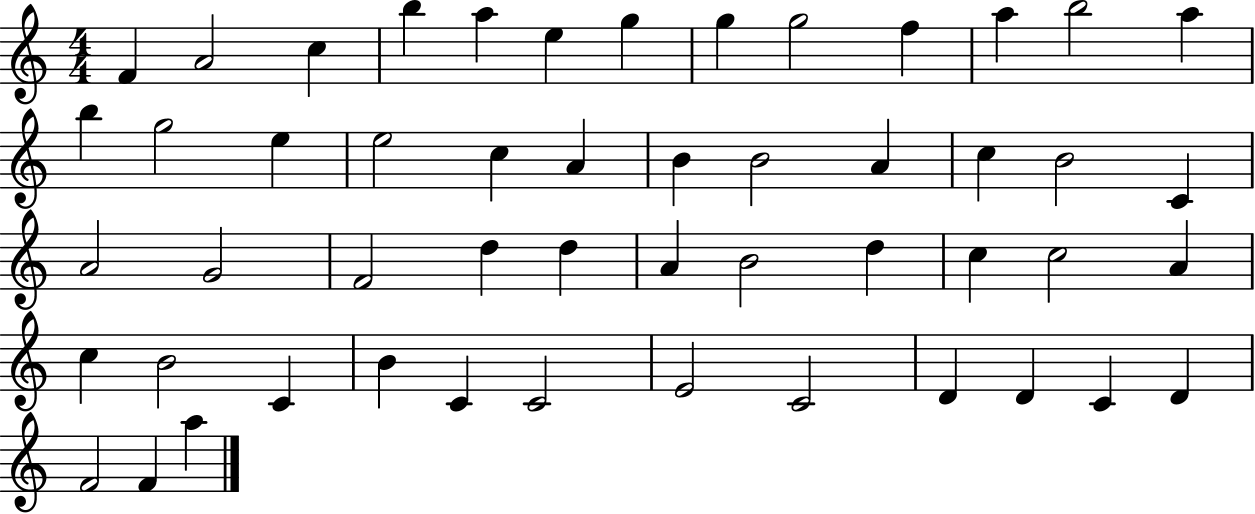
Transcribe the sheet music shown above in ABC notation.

X:1
T:
M:4/4
L:1/8
K:C
F2 A4 c2 | b2 a2 e2 g2 | g2 g4 f2 | a2 b4 a2 |
b2 g4 e2 | e4 c2 A2 | B2 B4 A2 | c2 B4 C2 |
A4 G4 | F4 d2 d2 | A2 B4 d2 | c2 c4 A2 |
c2 B4 C2 | B2 C2 C4 | E4 C4 | D2 D2 C2 D2 |
F4 F2 a2 |]